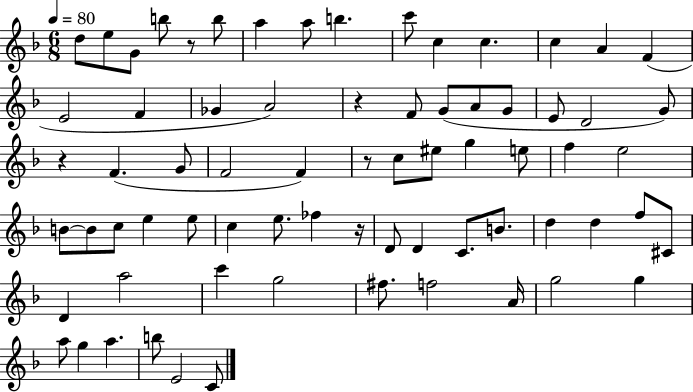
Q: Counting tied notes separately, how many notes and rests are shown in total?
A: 71